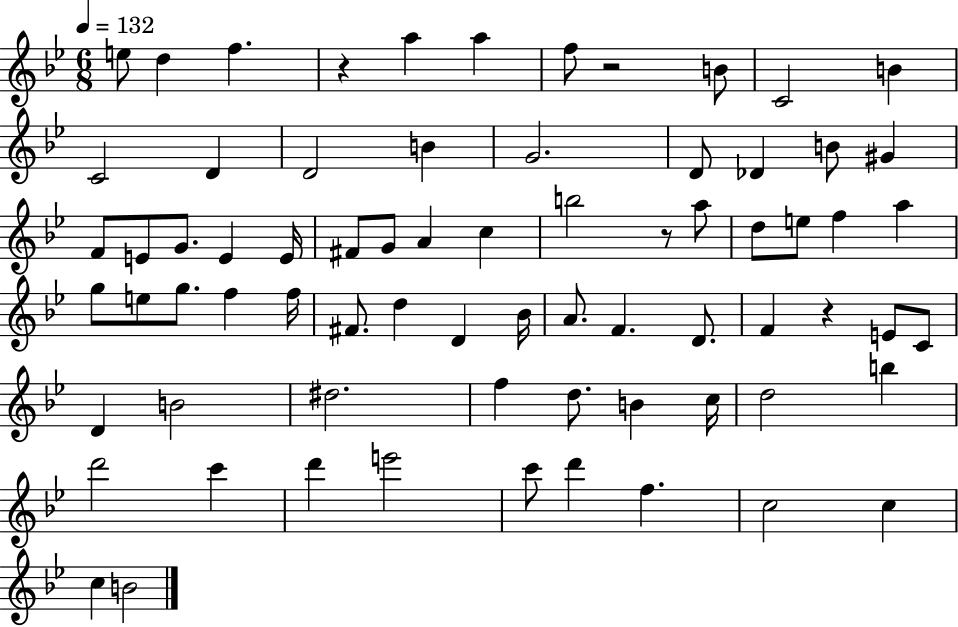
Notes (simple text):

E5/e D5/q F5/q. R/q A5/q A5/q F5/e R/h B4/e C4/h B4/q C4/h D4/q D4/h B4/q G4/h. D4/e Db4/q B4/e G#4/q F4/e E4/e G4/e. E4/q E4/s F#4/e G4/e A4/q C5/q B5/h R/e A5/e D5/e E5/e F5/q A5/q G5/e E5/e G5/e. F5/q F5/s F#4/e. D5/q D4/q Bb4/s A4/e. F4/q. D4/e. F4/q R/q E4/e C4/e D4/q B4/h D#5/h. F5/q D5/e. B4/q C5/s D5/h B5/q D6/h C6/q D6/q E6/h C6/e D6/q F5/q. C5/h C5/q C5/q B4/h